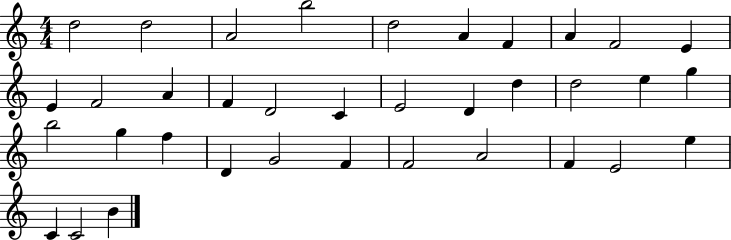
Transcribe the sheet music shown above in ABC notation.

X:1
T:
M:4/4
L:1/8
K:C
d4 d4 | A4 b4 | d4 A2 F2 | A2 F4 E2 |
E2 F4 A2 | F2 D4 C2 | E4 D2 d2 | d4 e2 g2 |
b4 g2 f2 | D2 G4 F2 | F4 A4 | F2 E4 e2 |
C2 C4 B2 |]